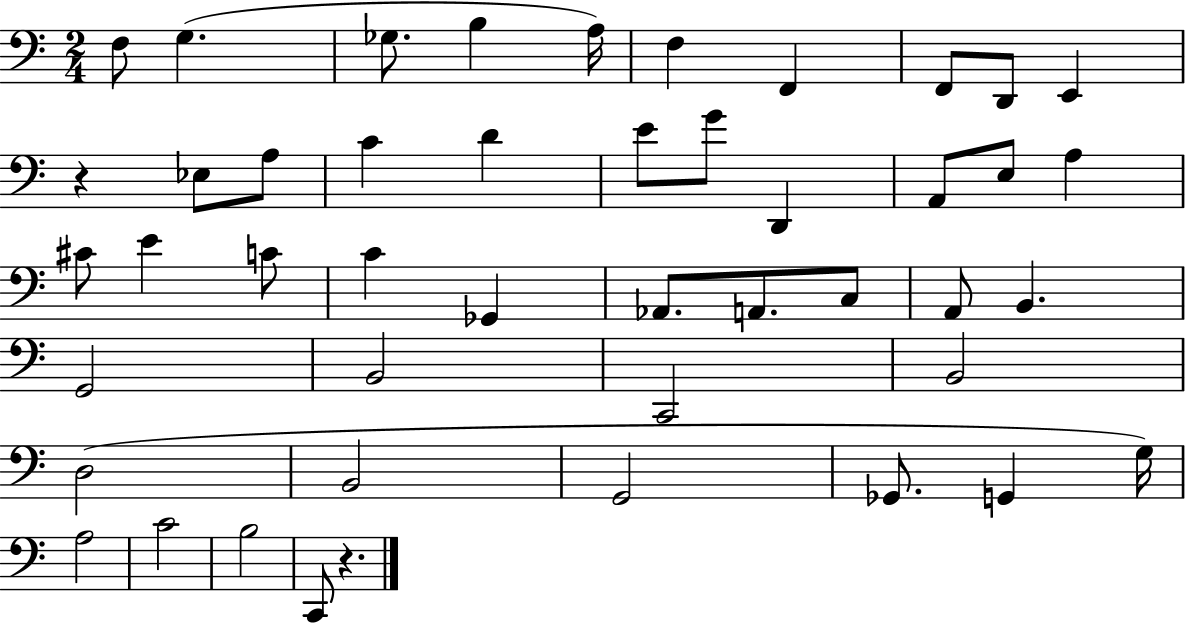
X:1
T:
M:2/4
L:1/8
K:C clef=bass
F, (G,3 | _G,3/2 B,2 A,/2) | F,2 F,,2 | F,, D,, E,,2 |
z2 _E, A, | C2 D2 | E G D,,2 | A,, E, A,2 |
^C E2 =C | C2 _G,,2 | _A,,3/2 =A,,3/2 C, | A,, B,,3 |
G,,4 | B,,4 | C,,4 | B,,4 |
(D,4 | B,,4 | G,,4 | _G,,3/2 =G,,2 =G,/2) |
A,4 | C4 | B,4 | C,, z3 |]